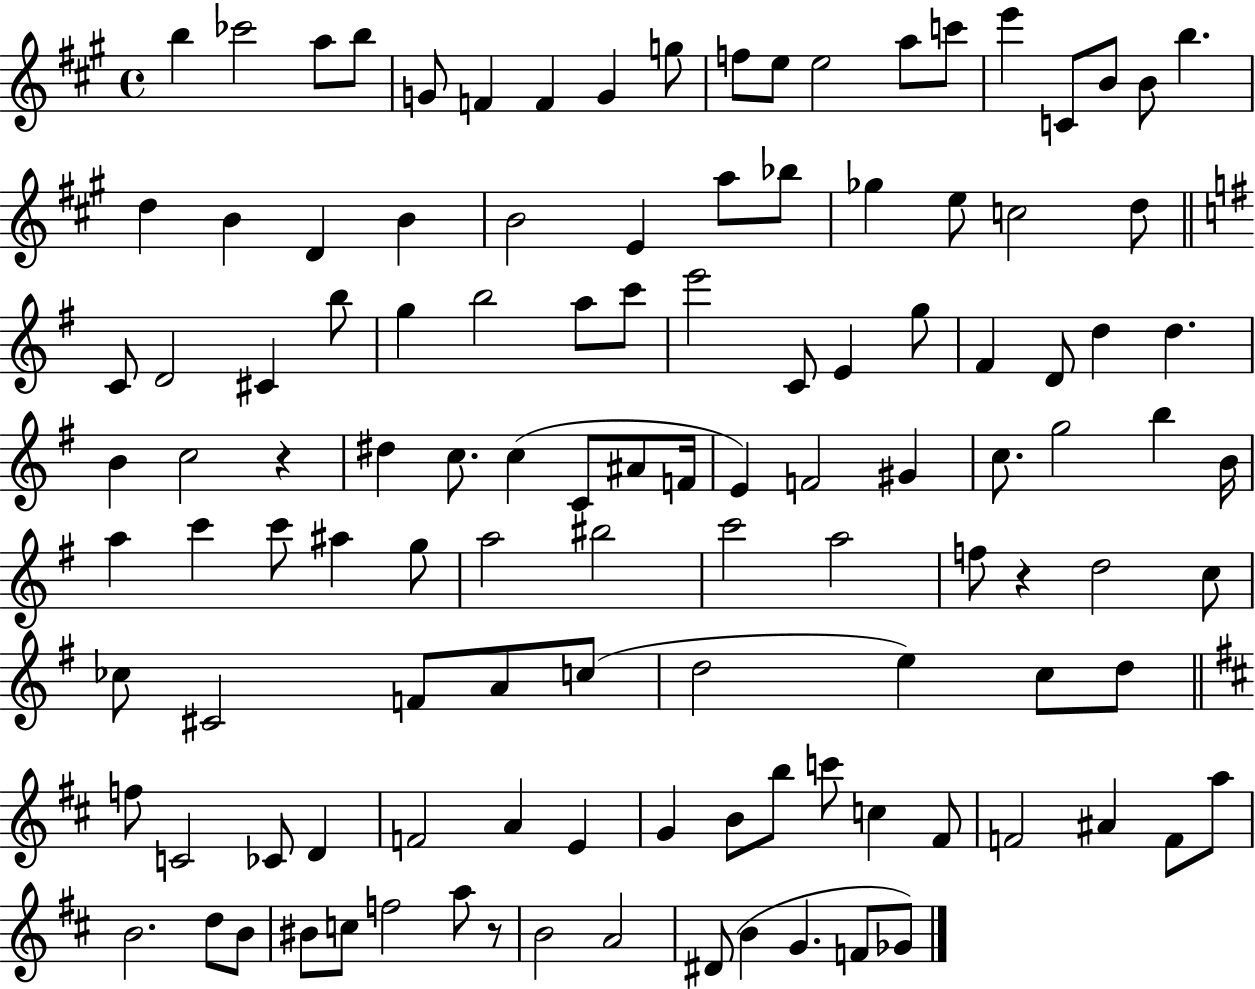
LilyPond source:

{
  \clef treble
  \time 4/4
  \defaultTimeSignature
  \key a \major
  b''4 ces'''2 a''8 b''8 | g'8 f'4 f'4 g'4 g''8 | f''8 e''8 e''2 a''8 c'''8 | e'''4 c'8 b'8 b'8 b''4. | \break d''4 b'4 d'4 b'4 | b'2 e'4 a''8 bes''8 | ges''4 e''8 c''2 d''8 | \bar "||" \break \key e \minor c'8 d'2 cis'4 b''8 | g''4 b''2 a''8 c'''8 | e'''2 c'8 e'4 g''8 | fis'4 d'8 d''4 d''4. | \break b'4 c''2 r4 | dis''4 c''8. c''4( c'8 ais'8 f'16 | e'4) f'2 gis'4 | c''8. g''2 b''4 b'16 | \break a''4 c'''4 c'''8 ais''4 g''8 | a''2 bis''2 | c'''2 a''2 | f''8 r4 d''2 c''8 | \break ces''8 cis'2 f'8 a'8 c''8( | d''2 e''4) c''8 d''8 | \bar "||" \break \key d \major f''8 c'2 ces'8 d'4 | f'2 a'4 e'4 | g'4 b'8 b''8 c'''8 c''4 fis'8 | f'2 ais'4 f'8 a''8 | \break b'2. d''8 b'8 | bis'8 c''8 f''2 a''8 r8 | b'2 a'2 | dis'8( b'4 g'4. f'8 ges'8) | \break \bar "|."
}